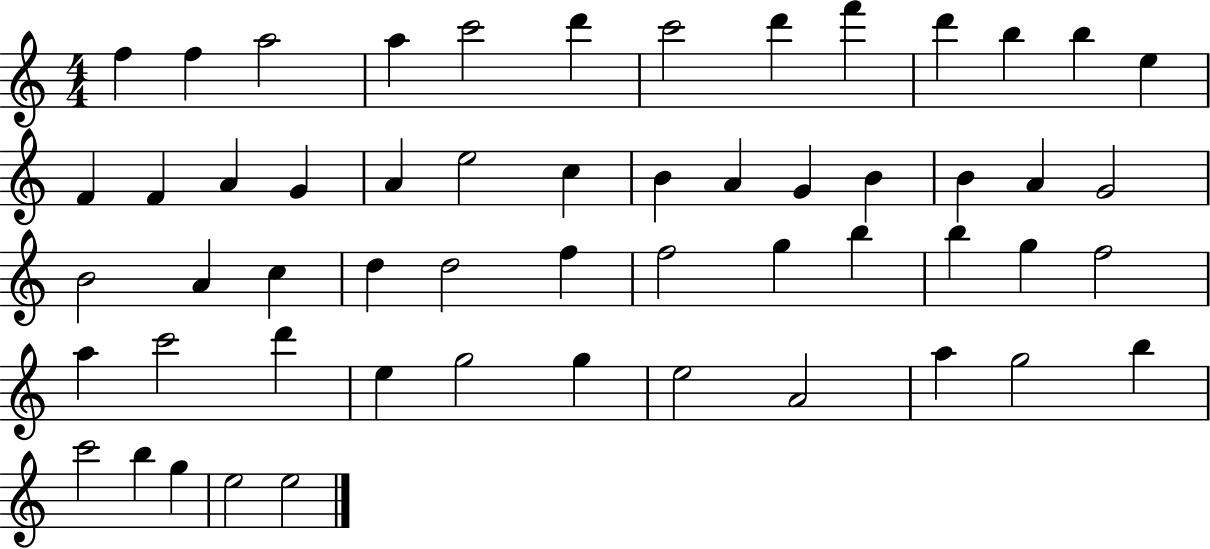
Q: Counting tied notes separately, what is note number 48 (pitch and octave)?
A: A5